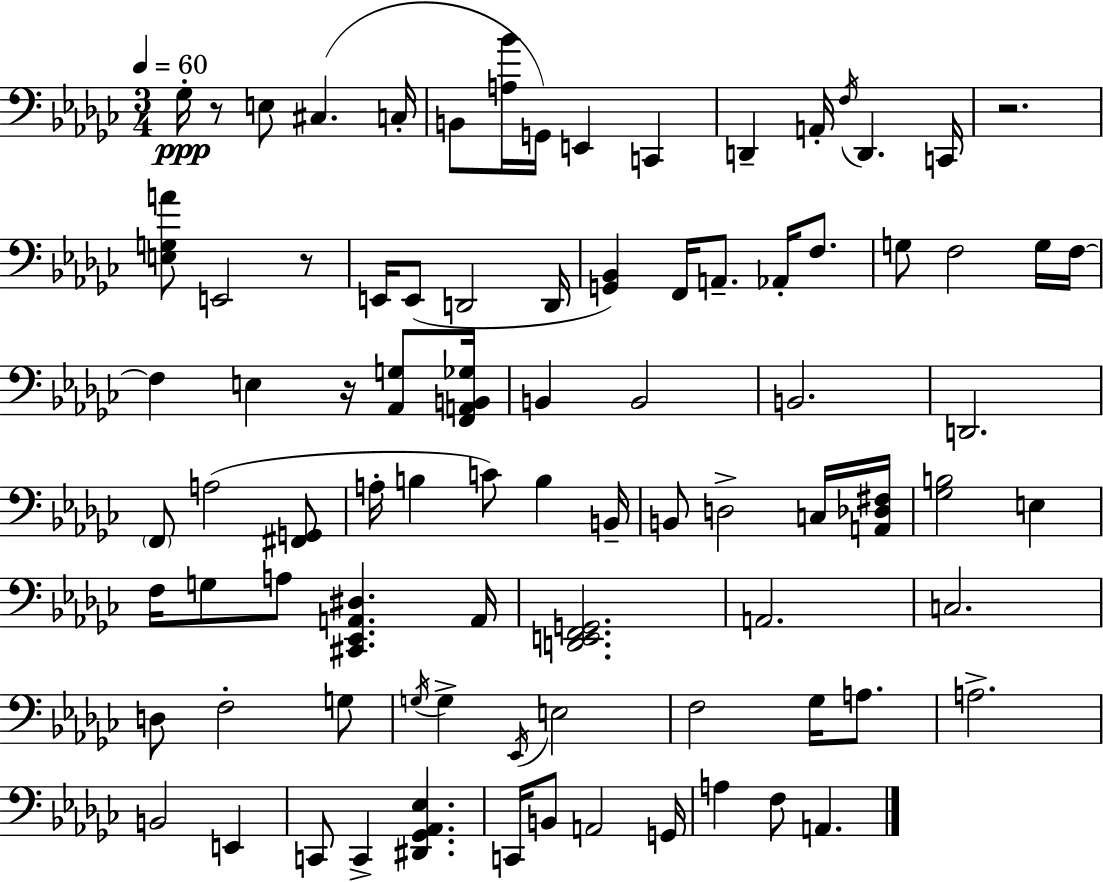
Gb3/s R/e E3/e C#3/q. C3/s B2/e [A3,Bb4]/s G2/s E2/q C2/q D2/q A2/s {F3/s} D2/q. C2/s R/h. [E3,G3,A4]/e E2/h R/e E2/s E2/e D2/h D2/s [G2,Bb2]/q F2/s A2/e. Ab2/s F3/e. G3/e F3/h G3/s F3/s F3/q E3/q R/s [Ab2,G3]/e [F2,A2,B2,Gb3]/s B2/q B2/h B2/h. D2/h. F2/e A3/h [F#2,G2]/e A3/s B3/q C4/e B3/q B2/s B2/e D3/h C3/s [A2,Db3,F#3]/s [Gb3,B3]/h E3/q F3/s G3/e A3/e [C#2,Eb2,A2,D#3]/q. A2/s [D2,E2,F2,G2]/h. A2/h. C3/h. D3/e F3/h G3/e {G3/s} G3/q {Eb2/s} E3/h F3/h Gb3/s A3/e. A3/h. B2/h E2/q C2/e C2/q [D#2,Gb2,Ab2,Eb3]/q. C2/s B2/e A2/h G2/s A3/q F3/e A2/q.